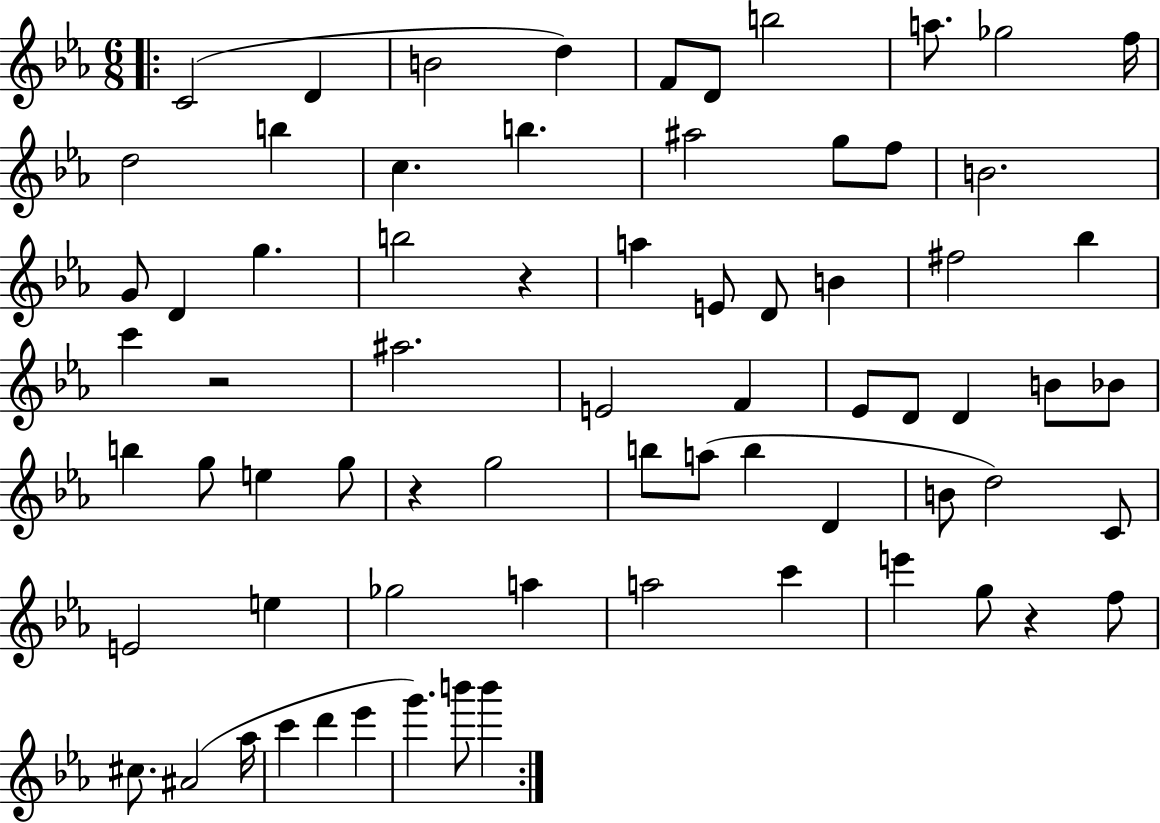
C4/h D4/q B4/h D5/q F4/e D4/e B5/h A5/e. Gb5/h F5/s D5/h B5/q C5/q. B5/q. A#5/h G5/e F5/e B4/h. G4/e D4/q G5/q. B5/h R/q A5/q E4/e D4/e B4/q F#5/h Bb5/q C6/q R/h A#5/h. E4/h F4/q Eb4/e D4/e D4/q B4/e Bb4/e B5/q G5/e E5/q G5/e R/q G5/h B5/e A5/e B5/q D4/q B4/e D5/h C4/e E4/h E5/q Gb5/h A5/q A5/h C6/q E6/q G5/e R/q F5/e C#5/e. A#4/h Ab5/s C6/q D6/q Eb6/q G6/q. B6/e B6/q